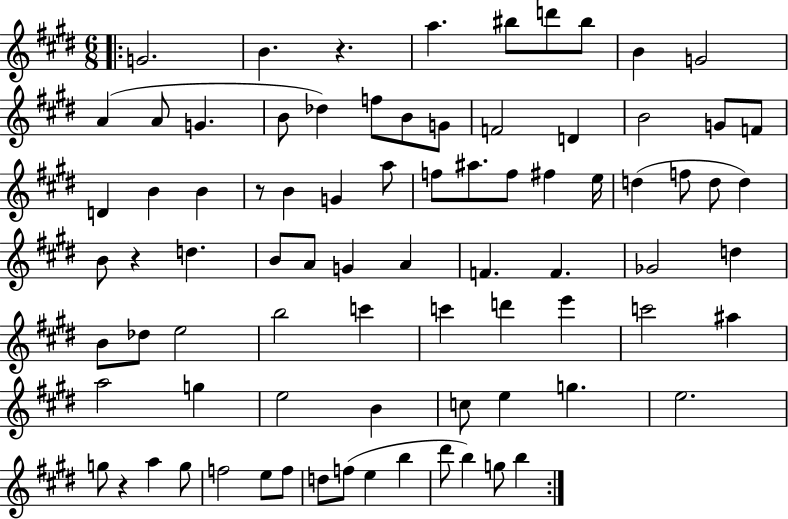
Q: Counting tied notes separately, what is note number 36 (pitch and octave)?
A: D5